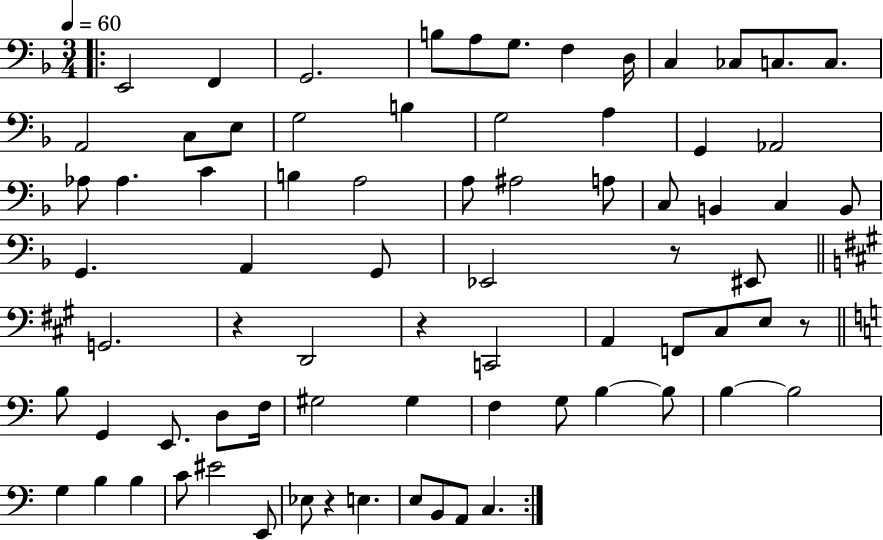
X:1
T:
M:3/4
L:1/8
Q:1/4=60
K:F clef=bass
|: E,,4 F,,2 | G,,6 | =B, A, G,3/2 F,2 D,/2 | C,2 _C, =C,3/2 =C,3/2 |
A,,4 C, E, | G,4 =B,2 | G,4 A,2 | G,,2 _A,,4 |
_A, _A,3 C2 | =B,2 A,4 | A, ^A,4 =A, | C, =B,,2 C,2 =B,, |
G,,3 A,,2 G,, | _E,,4 z ^E,, ||
K:A clef=bass
=G,,6 | z2 D,,4 | z2 =C,,4 | A,,2 =F,, C, E, z ||
K:C clef=bass
B, G,,2 E,,3/2 D, F,/2 | ^G,4 ^G,2 | F,2 G, B,2- B, | B,2- B,4 |
G,2 B,2 B,2 | C ^E4 =E,, | _E, z2 =E,3 | E, B,, A,, C,3 :|